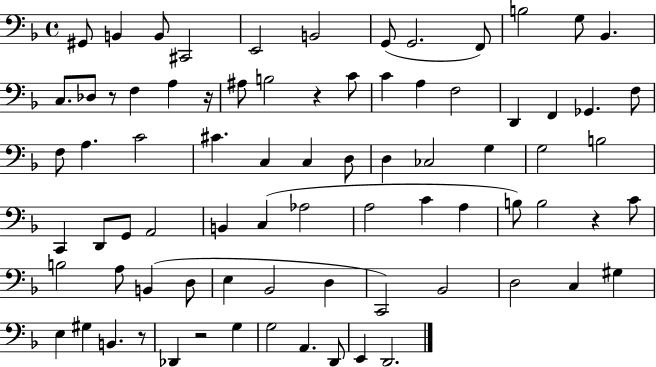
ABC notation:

X:1
T:
M:C
L:1/8
K:F clef=bass
^G,, =B,,2 =B,, ^C,,4 | E,,4 =B,,4 | (G,, G,,6 F,,) | =B,4 G, _B,,3 |
C,3/2 _D, z F,2 A,2 z/2 | ^A, =B,4 z2 C | C2 A,2 F,4 | D,,2 F,,2 _G,,3 F, |
F, A,3 C4 | ^C3 =C,2 =C,2 D, | D,2 _C,4 G,2 | G,4 =B,4 |
C,,2 D,, G,, A,,4 | =B,,2 (C,2 _A,4 | A,4 C2 A,2 | =B,) =B,4 z2 C |
=B,4 A, (=B,,2 D, | E,2 B,,4 D,2 | C,,4) B,,4 | D,4 C,2 ^G,2 |
E,2 ^G,2 =B,,3 z | _D,,2 z4 G,2 | G,4 A,,3 D,, | E,,2 D,,6 |]